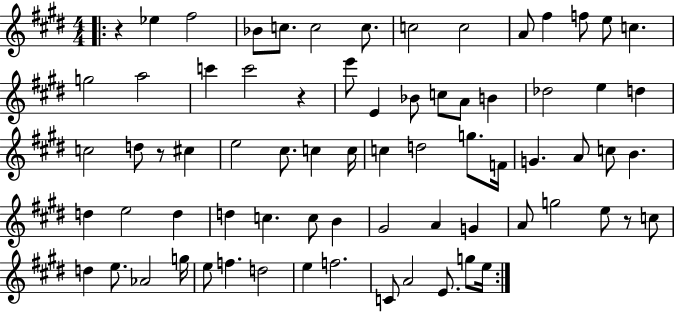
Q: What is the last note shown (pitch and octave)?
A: E5